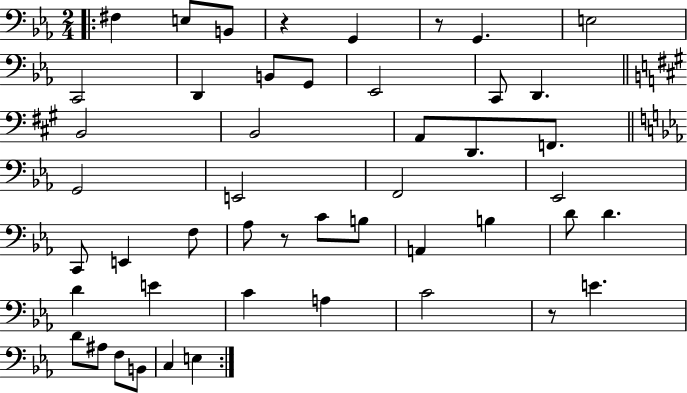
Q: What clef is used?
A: bass